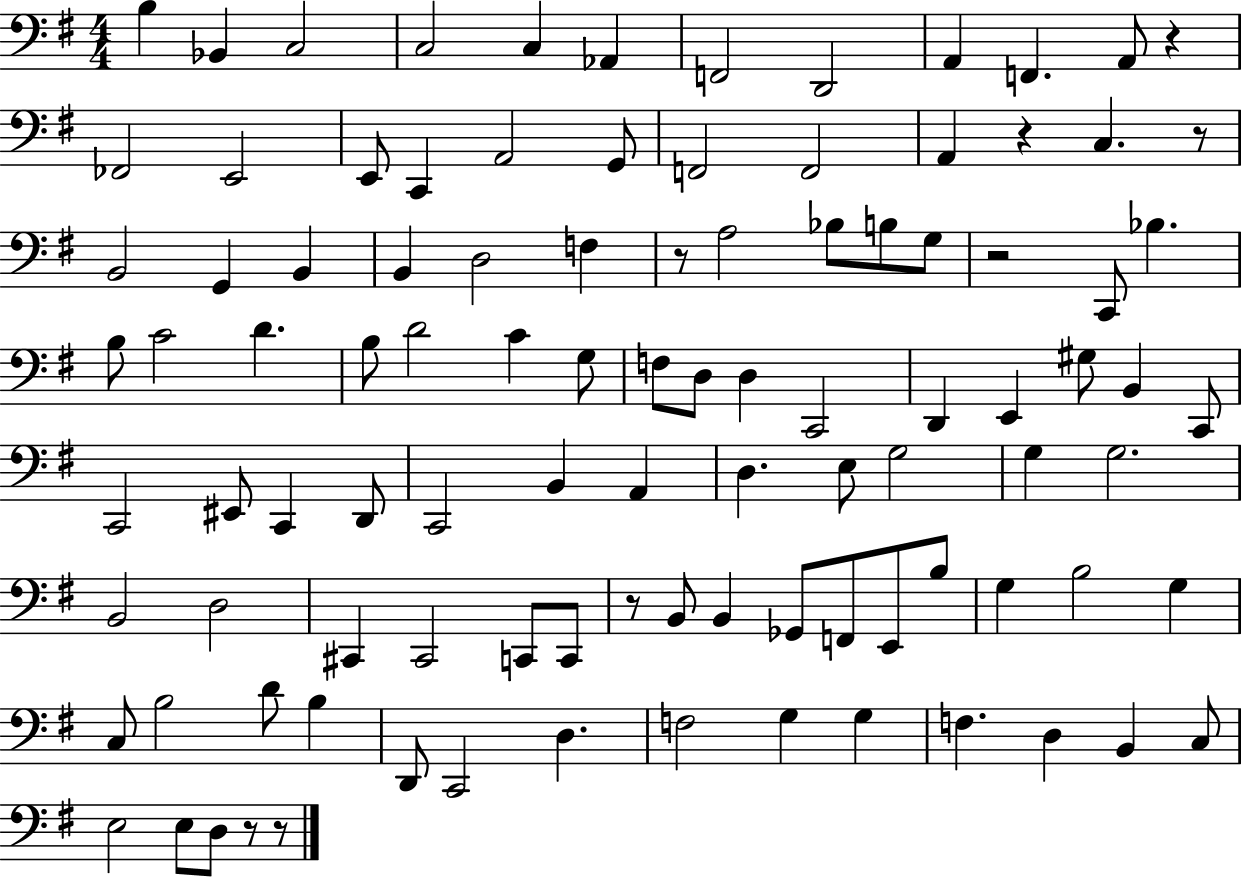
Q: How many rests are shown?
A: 8